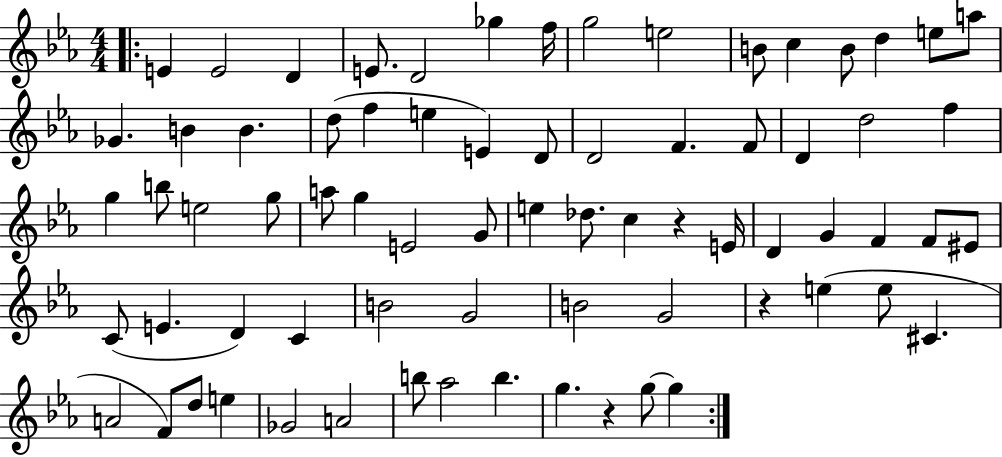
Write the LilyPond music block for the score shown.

{
  \clef treble
  \numericTimeSignature
  \time 4/4
  \key ees \major
  \repeat volta 2 { \bar ".|:" e'4 e'2 d'4 | e'8. d'2 ges''4 f''16 | g''2 e''2 | b'8 c''4 b'8 d''4 e''8 a''8 | \break ges'4. b'4 b'4. | d''8( f''4 e''4 e'4) d'8 | d'2 f'4. f'8 | d'4 d''2 f''4 | \break g''4 b''8 e''2 g''8 | a''8 g''4 e'2 g'8 | e''4 des''8. c''4 r4 e'16 | d'4 g'4 f'4 f'8 eis'8 | \break c'8( e'4. d'4) c'4 | b'2 g'2 | b'2 g'2 | r4 e''4( e''8 cis'4. | \break a'2 f'8) d''8 e''4 | ges'2 a'2 | b''8 aes''2 b''4. | g''4. r4 g''8~ g''4 | \break }
}